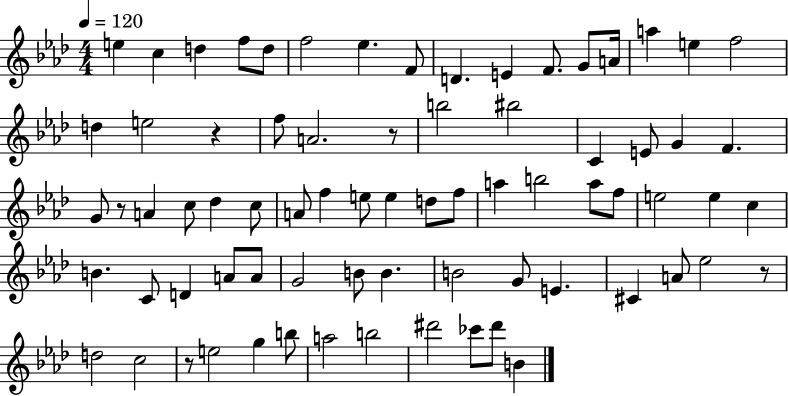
X:1
T:
M:4/4
L:1/8
Q:1/4=120
K:Ab
=e2 c2 =d2 f =d | f4 e3 F | =D3 =E2 F3/2 G =A/2 | =a2 =e2 f4 |
=d2 =e4 z2 | f =A6 z | =b4 ^b4 | C2 =E G2 F3 |
G z =A2 c d2 c | =A f2 =e =e2 =d f | =a2 =b4 =a f | =e4 =e2 c2 |
=B3 C =D2 =A =A | G4 =B =B3 | =B4 G =E3 | ^C2 =A e4 z |
=d4 c4 | z =e4 g2 =b | =a4 =b4 | ^d'4 _c' ^d' =B2 |]